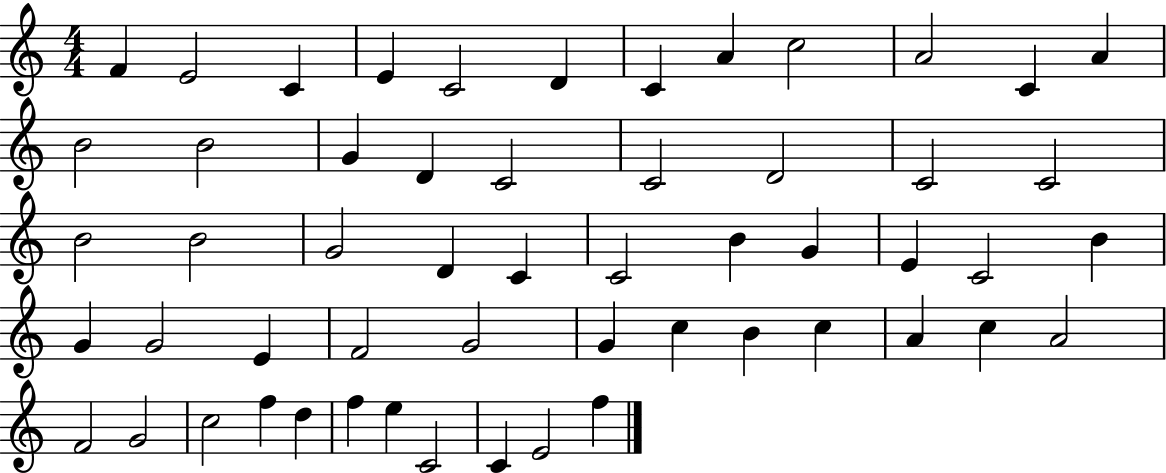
F4/q E4/h C4/q E4/q C4/h D4/q C4/q A4/q C5/h A4/h C4/q A4/q B4/h B4/h G4/q D4/q C4/h C4/h D4/h C4/h C4/h B4/h B4/h G4/h D4/q C4/q C4/h B4/q G4/q E4/q C4/h B4/q G4/q G4/h E4/q F4/h G4/h G4/q C5/q B4/q C5/q A4/q C5/q A4/h F4/h G4/h C5/h F5/q D5/q F5/q E5/q C4/h C4/q E4/h F5/q